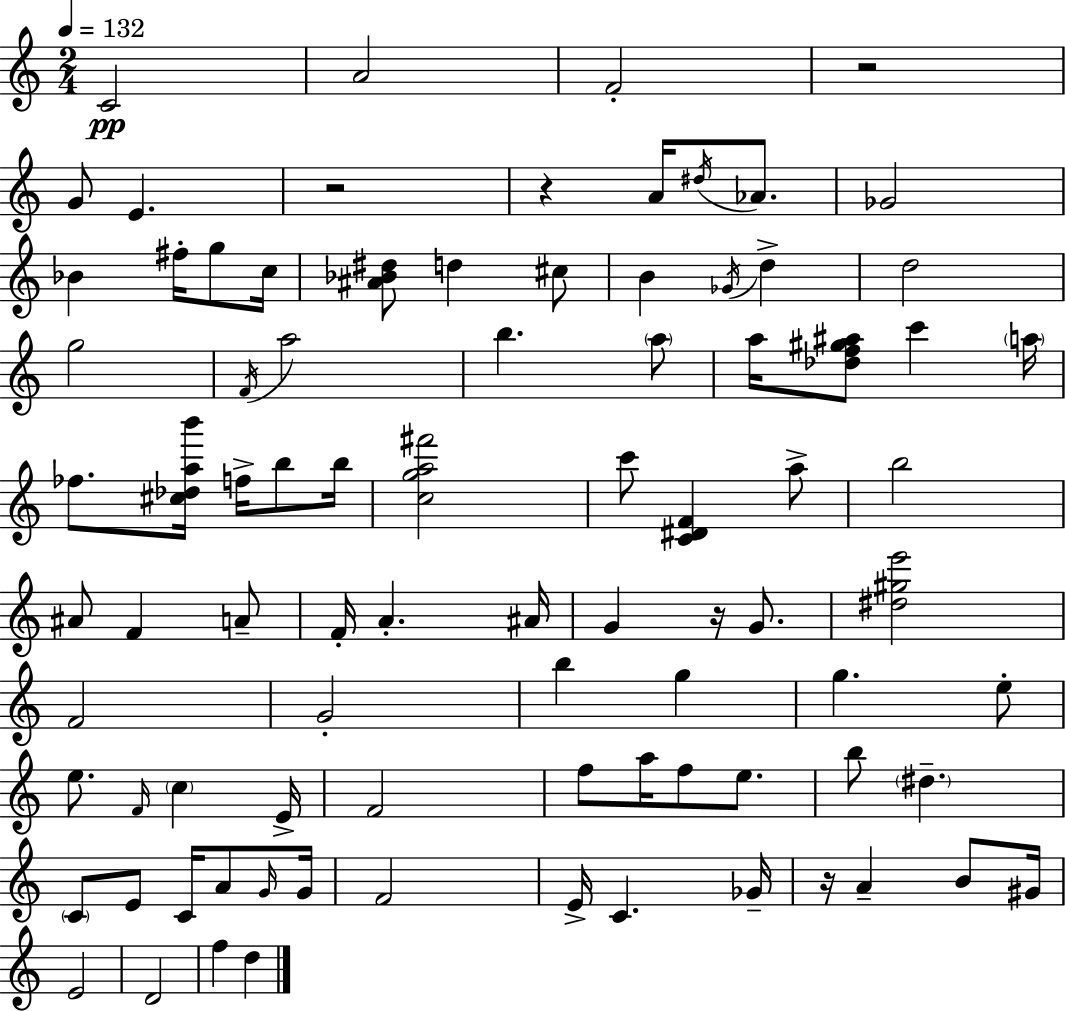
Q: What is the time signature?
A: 2/4